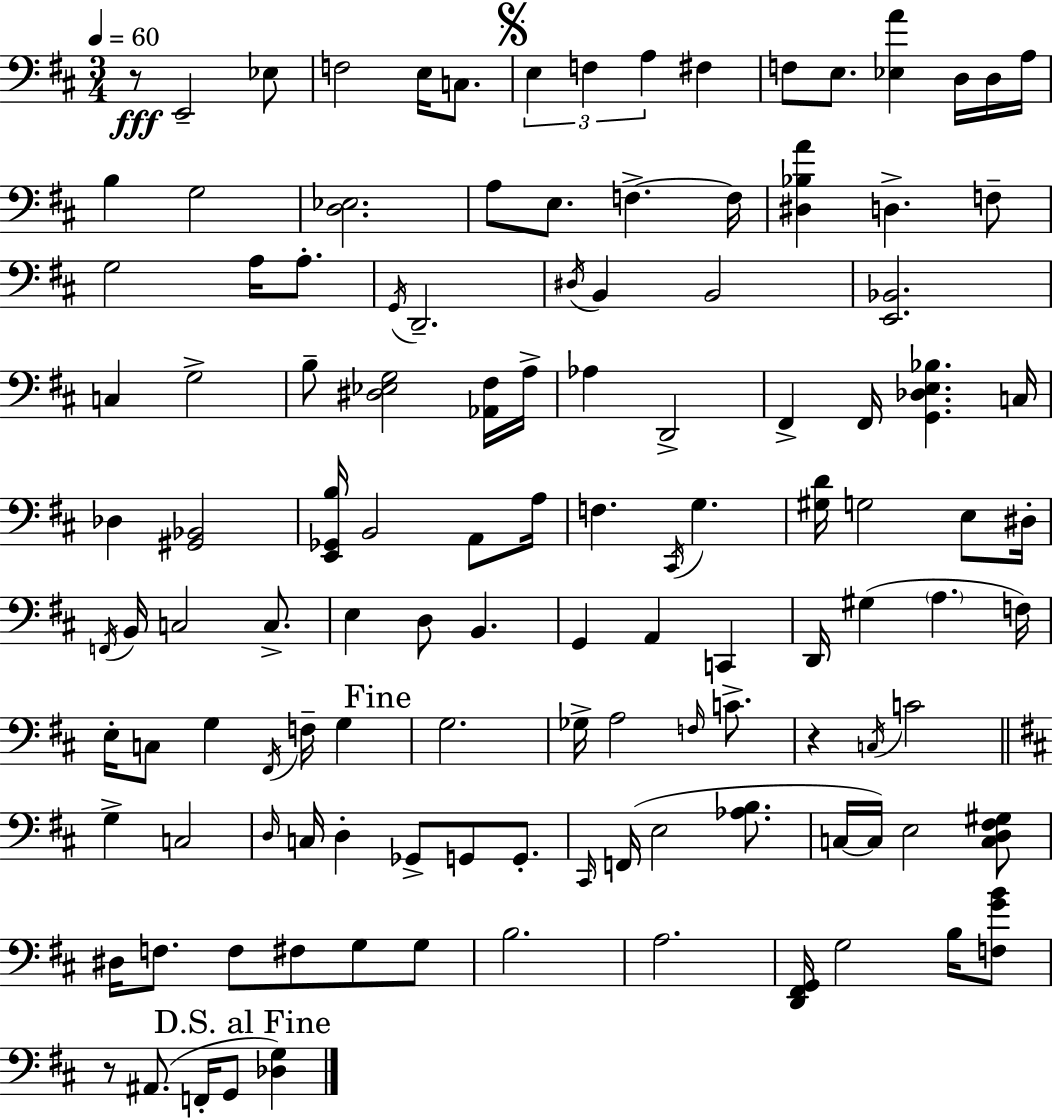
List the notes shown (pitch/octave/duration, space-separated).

R/e E2/h Eb3/e F3/h E3/s C3/e. 3(E3/q F3/q A3/q) F#3/q F3/e E3/e. [Eb3,A4]/q D3/s D3/s A3/s B3/q G3/h [D3,Eb3]/h. A3/e E3/e. F3/q. F3/s [D#3,Bb3,A4]/q D3/q. F3/e G3/h A3/s A3/e. {G2/s} D2/h. {D#3/s} B2/q B2/h [E2,Bb2]/h. C3/q G3/h B3/e [D#3,Eb3,G3]/h [Ab2,F#3]/s A3/s Ab3/q D2/h F#2/q F#2/s [G2,Db3,E3,Bb3]/q. C3/s Db3/q [G#2,Bb2]/h [E2,Gb2,B3]/s B2/h A2/e A3/s F3/q. {C#2/s} G3/q. [G#3,D4]/s G3/h E3/e D#3/s {F2/s} B2/s C3/h C3/e. E3/q D3/e B2/q. G2/q A2/q C2/q D2/s G#3/q A3/q. F3/s E3/s C3/e G3/q {F#2/s} F3/s G3/q G3/h. Gb3/s A3/h {F3/s} C4/e. R/q {C3/s} C4/h G3/q C3/h {D3/s} C3/s D3/q Gb2/e G2/e G2/e. {C#2/s} F2/s E3/h [Ab3,B3]/e. C3/s C3/s E3/h [C3,D3,F#3,G#3]/e D#3/s F3/e. F3/e F#3/e G3/e G3/e B3/h. A3/h. [D2,F#2,G2]/s G3/h B3/s [F3,G4,B4]/e R/e A#2/e. F2/s G2/e [Db3,G3]/q